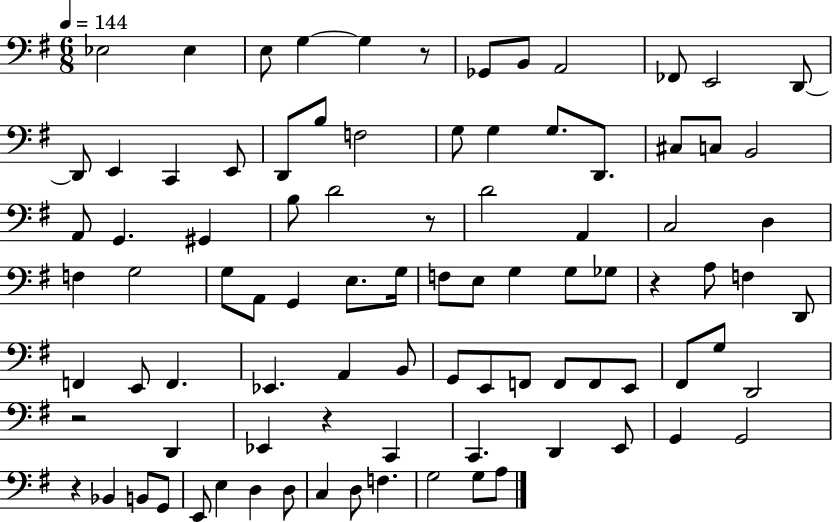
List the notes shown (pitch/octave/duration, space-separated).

Eb3/h Eb3/q E3/e G3/q G3/q R/e Gb2/e B2/e A2/h Fb2/e E2/h D2/e D2/e E2/q C2/q E2/e D2/e B3/e F3/h G3/e G3/q G3/e. D2/e. C#3/e C3/e B2/h A2/e G2/q. G#2/q B3/e D4/h R/e D4/h A2/q C3/h D3/q F3/q G3/h G3/e A2/e G2/q E3/e. G3/s F3/e E3/e G3/q G3/e Gb3/e R/q A3/e F3/q D2/e F2/q E2/e F2/q. Eb2/q. A2/q B2/e G2/e E2/e F2/e F2/e F2/e E2/e F#2/e G3/e D2/h R/h D2/q Eb2/q R/q C2/q C2/q. D2/q E2/e G2/q G2/h R/q Bb2/q B2/e G2/e E2/e E3/q D3/q D3/e C3/q D3/e F3/q. G3/h G3/e A3/e